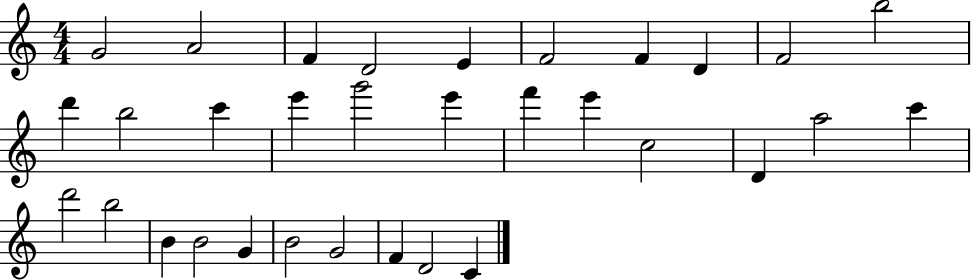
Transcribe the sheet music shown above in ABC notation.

X:1
T:
M:4/4
L:1/8
K:C
G4 A4 | F2 D4 E2 | F4 F2 D2 | F4 b4 |
d'2 b4 c'2 | e'2 g'4 e'2 | f'2 e'2 c4 | D2 a4 c'2 |
d'4 b4 | B2 B4 G2 | B4 G4 | F2 D4 C2 |]